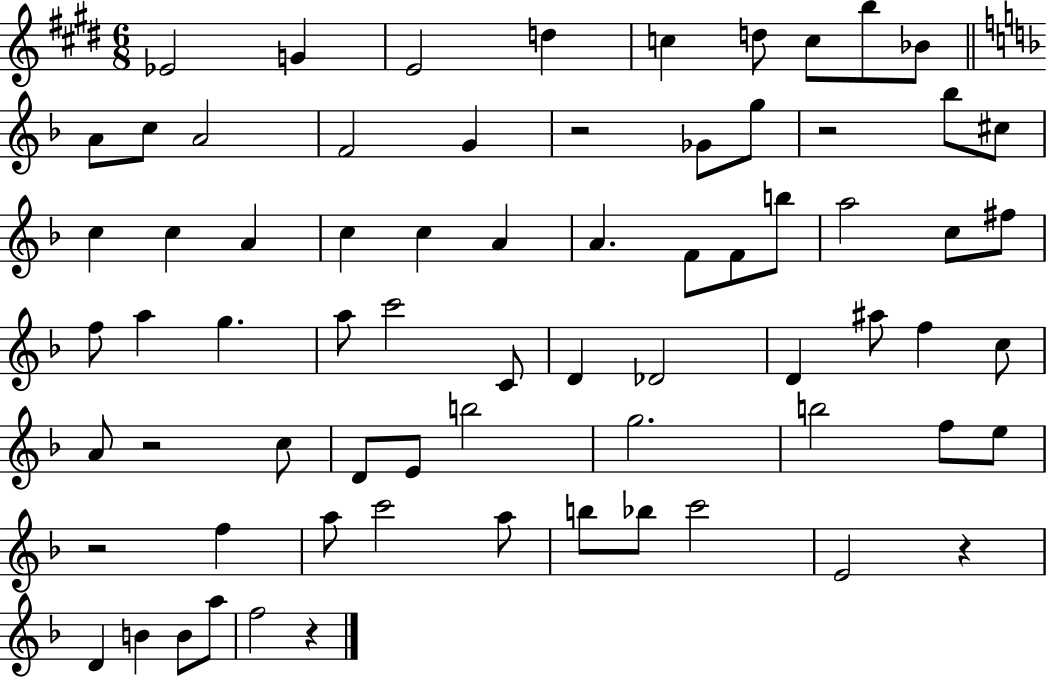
{
  \clef treble
  \numericTimeSignature
  \time 6/8
  \key e \major
  ees'2 g'4 | e'2 d''4 | c''4 d''8 c''8 b''8 bes'8 | \bar "||" \break \key f \major a'8 c''8 a'2 | f'2 g'4 | r2 ges'8 g''8 | r2 bes''8 cis''8 | \break c''4 c''4 a'4 | c''4 c''4 a'4 | a'4. f'8 f'8 b''8 | a''2 c''8 fis''8 | \break f''8 a''4 g''4. | a''8 c'''2 c'8 | d'4 des'2 | d'4 ais''8 f''4 c''8 | \break a'8 r2 c''8 | d'8 e'8 b''2 | g''2. | b''2 f''8 e''8 | \break r2 f''4 | a''8 c'''2 a''8 | b''8 bes''8 c'''2 | e'2 r4 | \break d'4 b'4 b'8 a''8 | f''2 r4 | \bar "|."
}